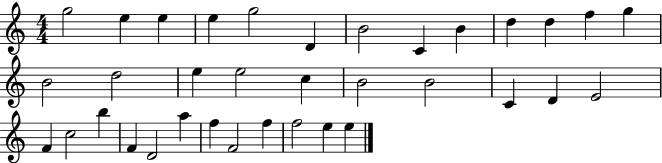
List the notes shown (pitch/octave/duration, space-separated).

G5/h E5/q E5/q E5/q G5/h D4/q B4/h C4/q B4/q D5/q D5/q F5/q G5/q B4/h D5/h E5/q E5/h C5/q B4/h B4/h C4/q D4/q E4/h F4/q C5/h B5/q F4/q D4/h A5/q F5/q F4/h F5/q F5/h E5/q E5/q